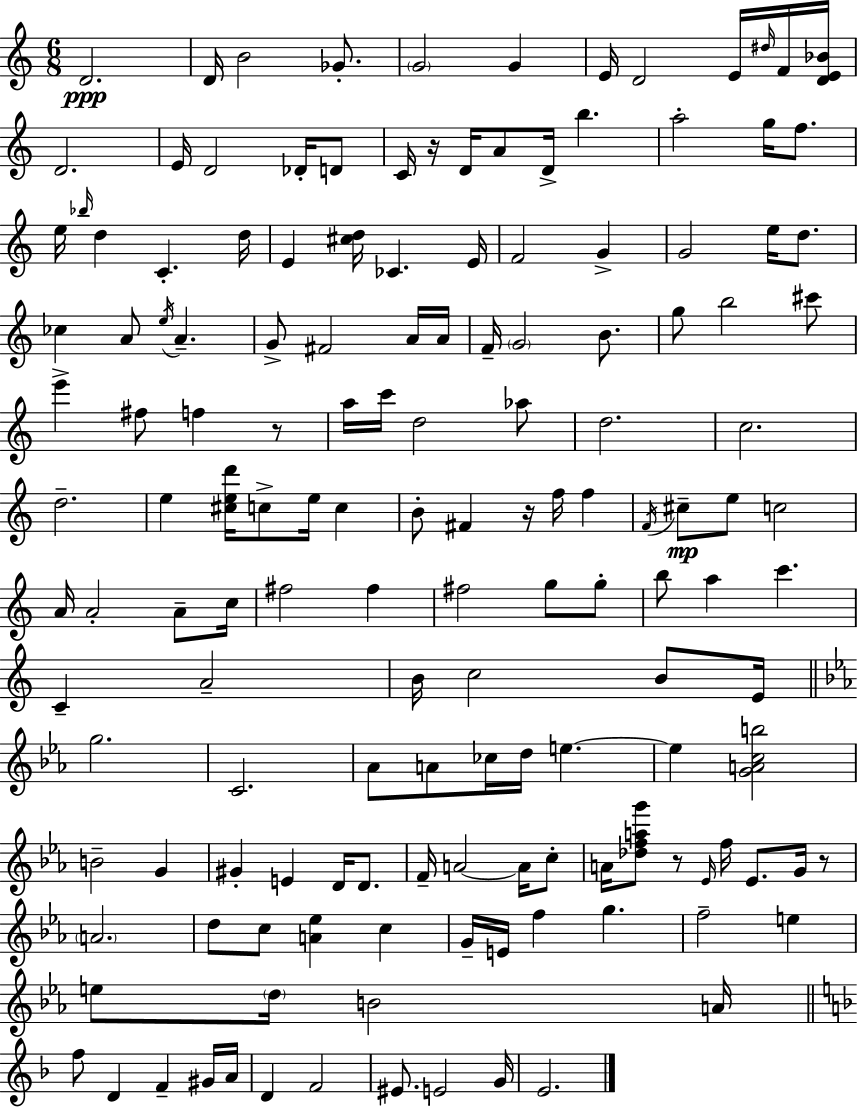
D4/h. D4/s B4/h Gb4/e. G4/h G4/q E4/s D4/h E4/s {D#5/s} F4/s [D4,E4,Bb4]/s D4/h. E4/s D4/h Db4/s D4/e C4/s R/s D4/s A4/e D4/s B5/q. A5/h G5/s F5/e. E5/s {Bb5/s} D5/q C4/q. D5/s E4/q [C#5,D5]/s Cb4/q. E4/s F4/h G4/q G4/h E5/s D5/e. Cb5/q A4/e {E5/s} A4/q. G4/e F#4/h A4/s A4/s F4/s G4/h B4/e. G5/e B5/h C#6/e E6/q F#5/e F5/q R/e A5/s C6/s D5/h Ab5/e D5/h. C5/h. D5/h. E5/q [C#5,E5,D6]/s C5/e E5/s C5/q B4/e F#4/q R/s F5/s F5/q {F4/s} C#5/e E5/e C5/h A4/s A4/h A4/e C5/s F#5/h F#5/q F#5/h G5/e G5/e B5/e A5/q C6/q. C4/q A4/h B4/s C5/h B4/e E4/s G5/h. C4/h. Ab4/e A4/e Cb5/s D5/s E5/q. E5/q [G4,A4,C5,B5]/h B4/h G4/q G#4/q E4/q D4/s D4/e. F4/s A4/h A4/s C5/e A4/s [Db5,F5,A5,G6]/e R/e {Eb4/s} F5/s Eb4/e. G4/s R/e A4/h. D5/e C5/e [A4,Eb5]/q C5/q G4/s E4/s F5/q G5/q. F5/h E5/q E5/e D5/s B4/h A4/s F5/e D4/q F4/q G#4/s A4/s D4/q F4/h E#4/e. E4/h G4/s E4/h.